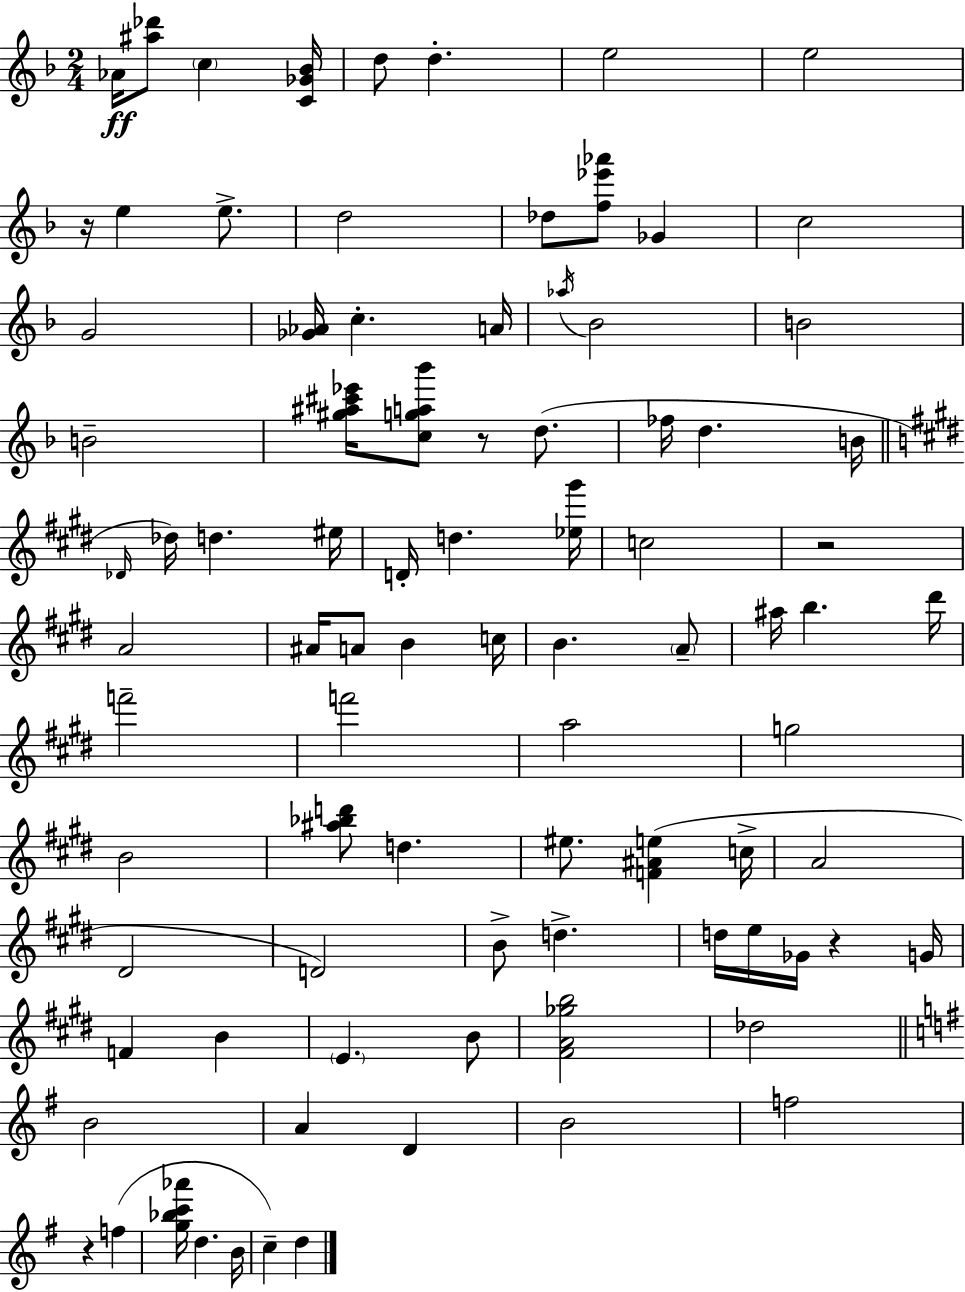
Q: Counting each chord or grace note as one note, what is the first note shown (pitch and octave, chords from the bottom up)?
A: Ab4